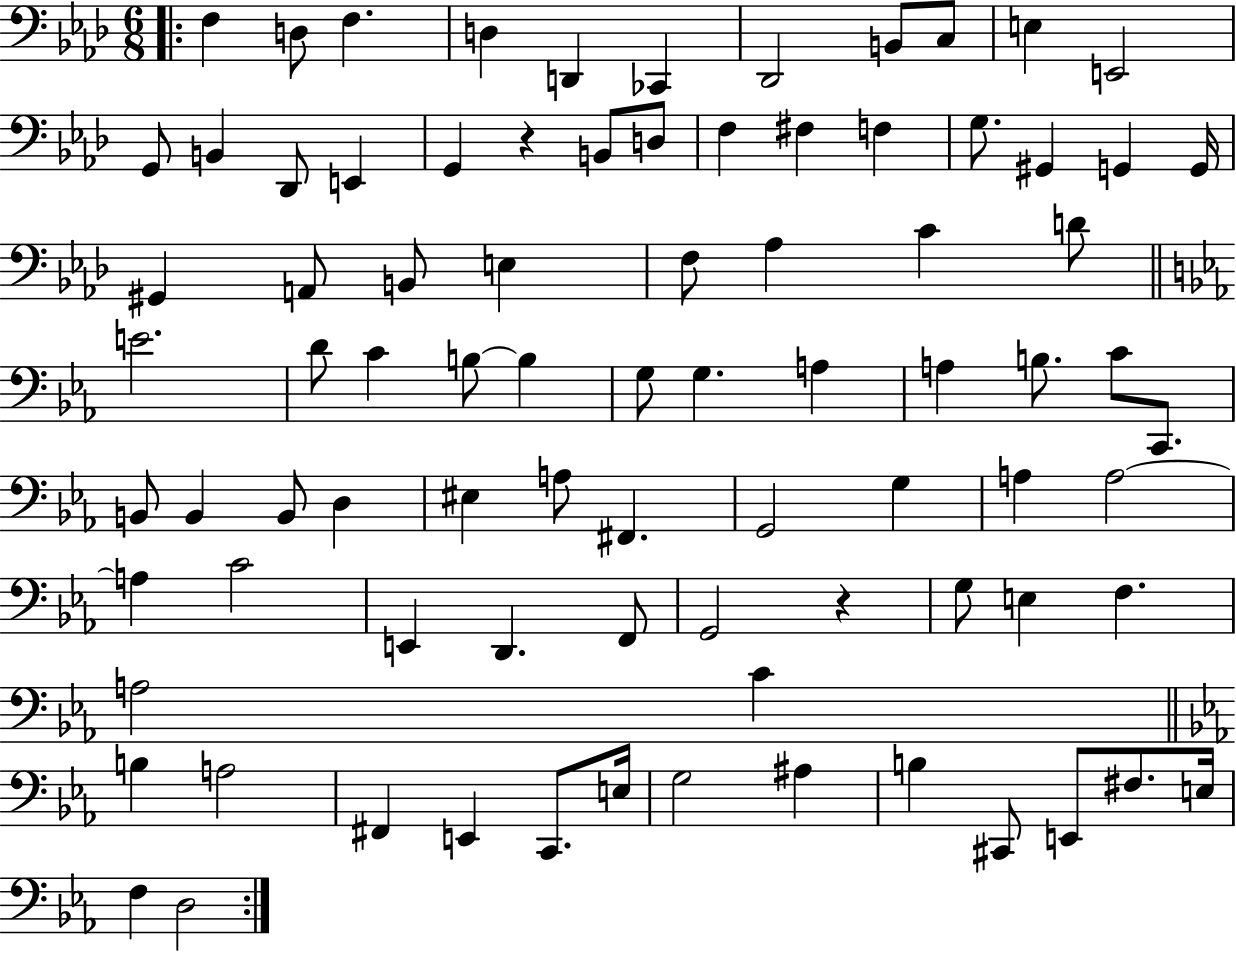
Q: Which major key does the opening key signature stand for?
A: Ab major